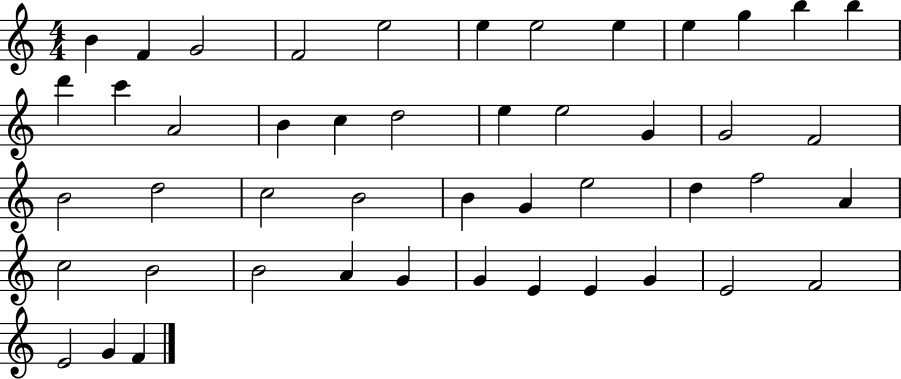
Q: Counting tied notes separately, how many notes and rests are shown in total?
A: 47